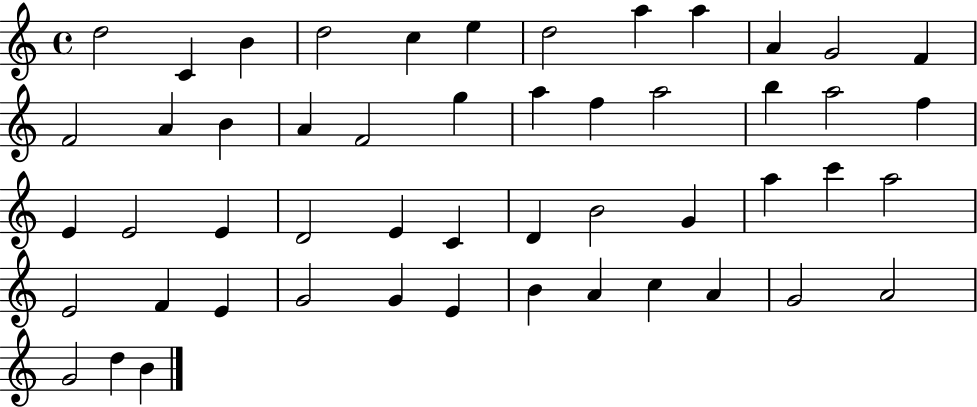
{
  \clef treble
  \time 4/4
  \defaultTimeSignature
  \key c \major
  d''2 c'4 b'4 | d''2 c''4 e''4 | d''2 a''4 a''4 | a'4 g'2 f'4 | \break f'2 a'4 b'4 | a'4 f'2 g''4 | a''4 f''4 a''2 | b''4 a''2 f''4 | \break e'4 e'2 e'4 | d'2 e'4 c'4 | d'4 b'2 g'4 | a''4 c'''4 a''2 | \break e'2 f'4 e'4 | g'2 g'4 e'4 | b'4 a'4 c''4 a'4 | g'2 a'2 | \break g'2 d''4 b'4 | \bar "|."
}